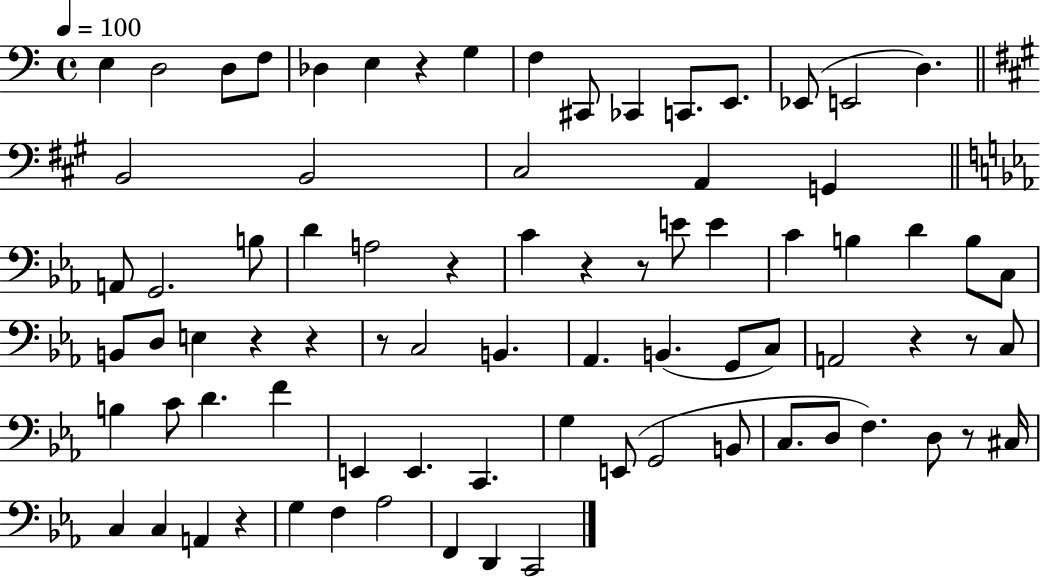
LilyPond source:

{
  \clef bass
  \time 4/4
  \defaultTimeSignature
  \key c \major
  \tempo 4 = 100
  e4 d2 d8 f8 | des4 e4 r4 g4 | f4 cis,8 ces,4 c,8. e,8. | ees,8( e,2 d4.) | \break \bar "||" \break \key a \major b,2 b,2 | cis2 a,4 g,4 | \bar "||" \break \key ees \major a,8 g,2. b8 | d'4 a2 r4 | c'4 r4 r8 e'8 e'4 | c'4 b4 d'4 b8 c8 | \break b,8 d8 e4 r4 r4 | r8 c2 b,4. | aes,4. b,4.( g,8 c8) | a,2 r4 r8 c8 | \break b4 c'8 d'4. f'4 | e,4 e,4. c,4. | g4 e,8( g,2 b,8 | c8. d8 f4.) d8 r8 cis16 | \break c4 c4 a,4 r4 | g4 f4 aes2 | f,4 d,4 c,2 | \bar "|."
}